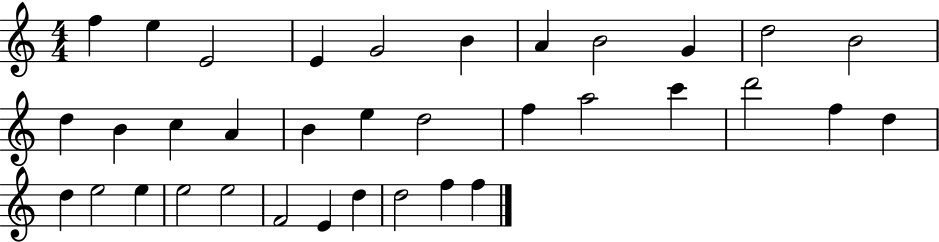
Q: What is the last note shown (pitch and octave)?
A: F5